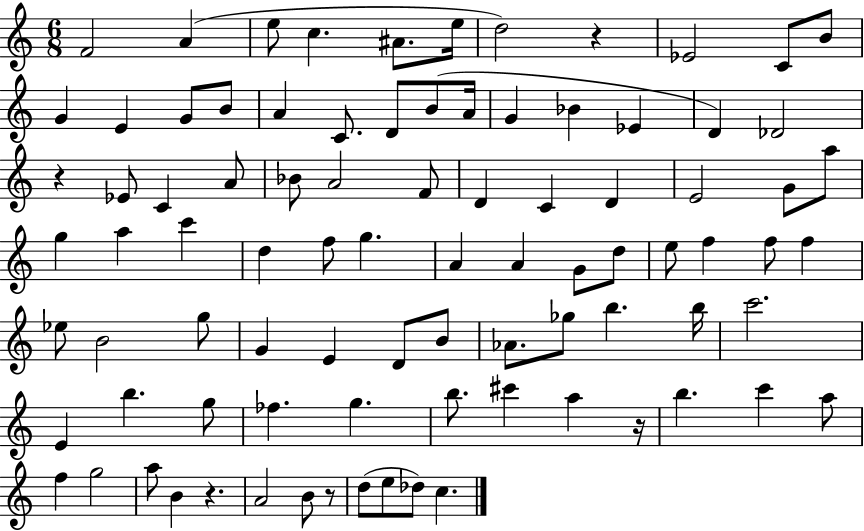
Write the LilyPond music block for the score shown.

{
  \clef treble
  \numericTimeSignature
  \time 6/8
  \key c \major
  f'2 a'4( | e''8 c''4. ais'8. e''16 | d''2) r4 | ees'2 c'8 b'8 | \break g'4 e'4 g'8 b'8 | a'4 c'8. d'8 b'8( a'16 | g'4 bes'4 ees'4 | d'4) des'2 | \break r4 ees'8 c'4 a'8 | bes'8 a'2 f'8 | d'4 c'4 d'4 | e'2 g'8 a''8 | \break g''4 a''4 c'''4 | d''4 f''8 g''4. | a'4 a'4 g'8 d''8 | e''8 f''4 f''8 f''4 | \break ees''8 b'2 g''8 | g'4 e'4 d'8 b'8 | aes'8. ges''8 b''4. b''16 | c'''2. | \break e'4 b''4. g''8 | fes''4. g''4. | b''8. cis'''4 a''4 r16 | b''4. c'''4 a''8 | \break f''4 g''2 | a''8 b'4 r4. | a'2 b'8 r8 | d''8( e''8 des''8) c''4. | \break \bar "|."
}